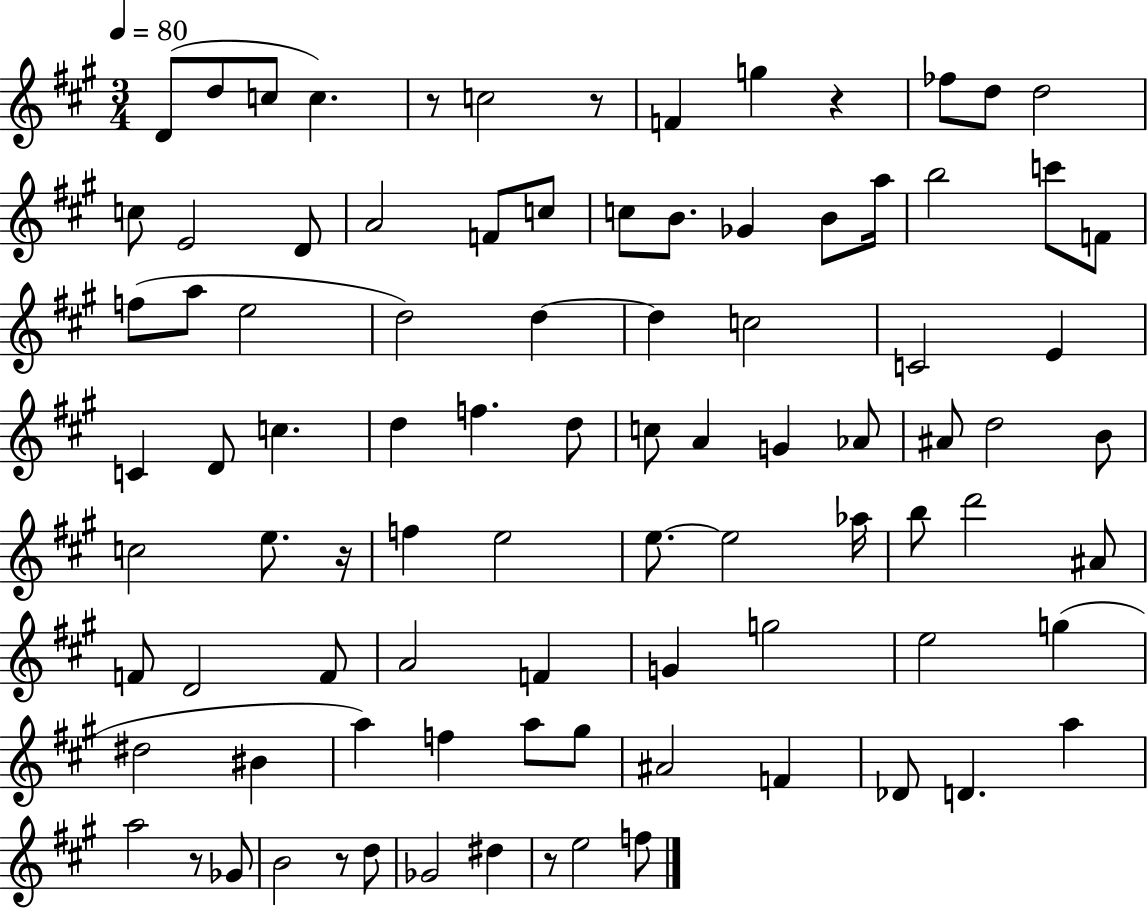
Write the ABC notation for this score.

X:1
T:
M:3/4
L:1/8
Q:1/4=80
K:A
(D d =c =c3) | z =c4 z | =F2 =g2 z2 | _f d d4 |
=c E4 D | A4 =F =c | =c B3/2 _G2 B a/2 | b4 =c' =F |
(=f a e4 | d4) d2- | d2 =c4 | =C4 E2 |
=C2 D =c3 | d2 =f3 d | =c A2 =G2 _A | ^A d4 B |
=c4 e3/2 z/2 | =f2 e4 | e3/2- e4 _a/2 | b d'4 ^A |
=F D4 =F | A4 =F2 | =G2 =g4 | e4 (=g2 |
^d4 ^B2 | a2) =f2 a g | ^A4 =F2 | _D =D3 a2 |
a4 z _G | B4 z d | _G4 ^d2 | z e4 =f |]